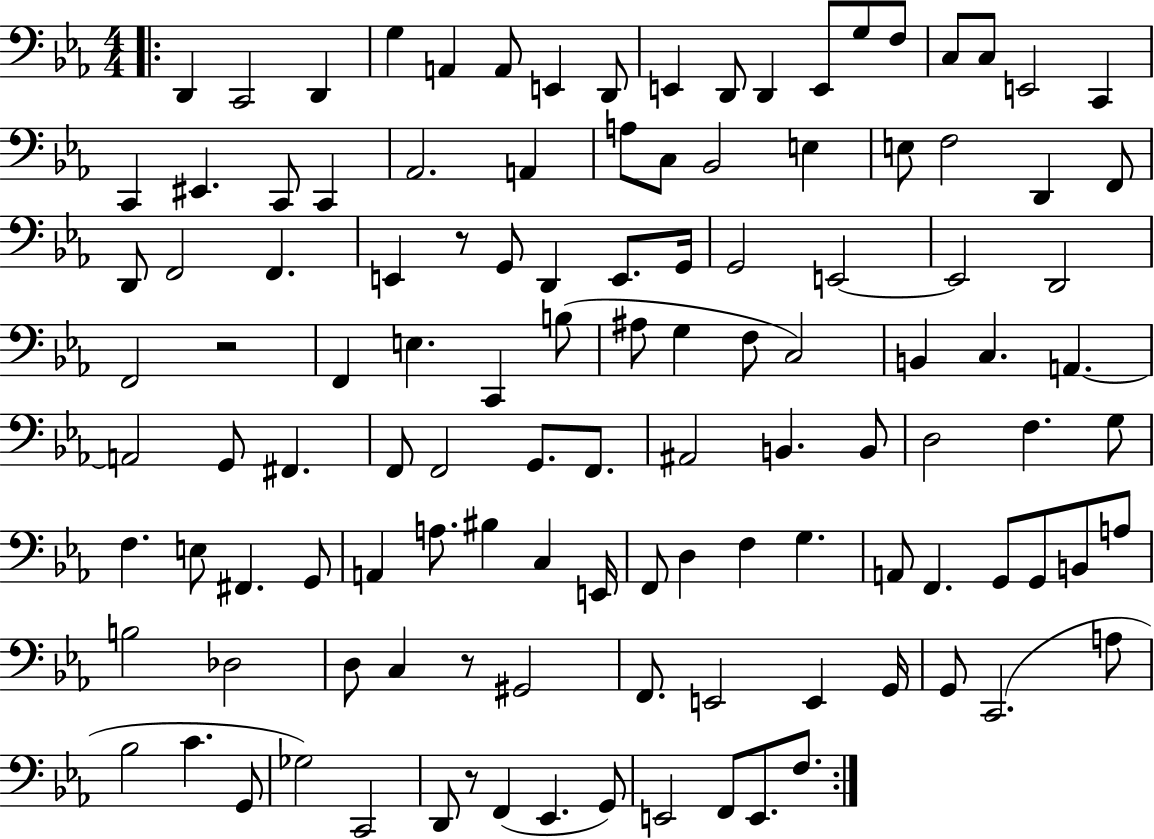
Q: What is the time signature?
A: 4/4